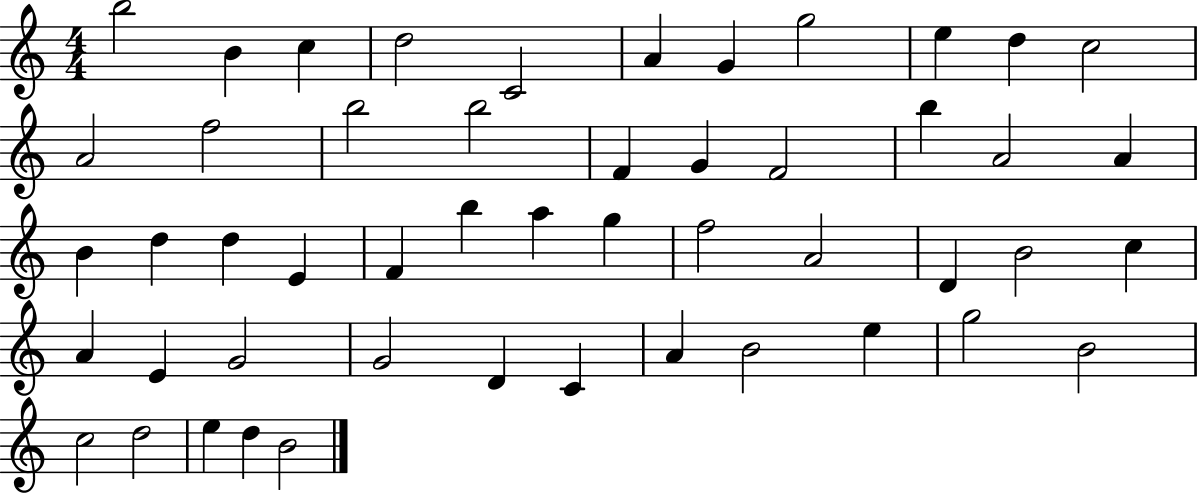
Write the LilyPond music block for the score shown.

{
  \clef treble
  \numericTimeSignature
  \time 4/4
  \key c \major
  b''2 b'4 c''4 | d''2 c'2 | a'4 g'4 g''2 | e''4 d''4 c''2 | \break a'2 f''2 | b''2 b''2 | f'4 g'4 f'2 | b''4 a'2 a'4 | \break b'4 d''4 d''4 e'4 | f'4 b''4 a''4 g''4 | f''2 a'2 | d'4 b'2 c''4 | \break a'4 e'4 g'2 | g'2 d'4 c'4 | a'4 b'2 e''4 | g''2 b'2 | \break c''2 d''2 | e''4 d''4 b'2 | \bar "|."
}